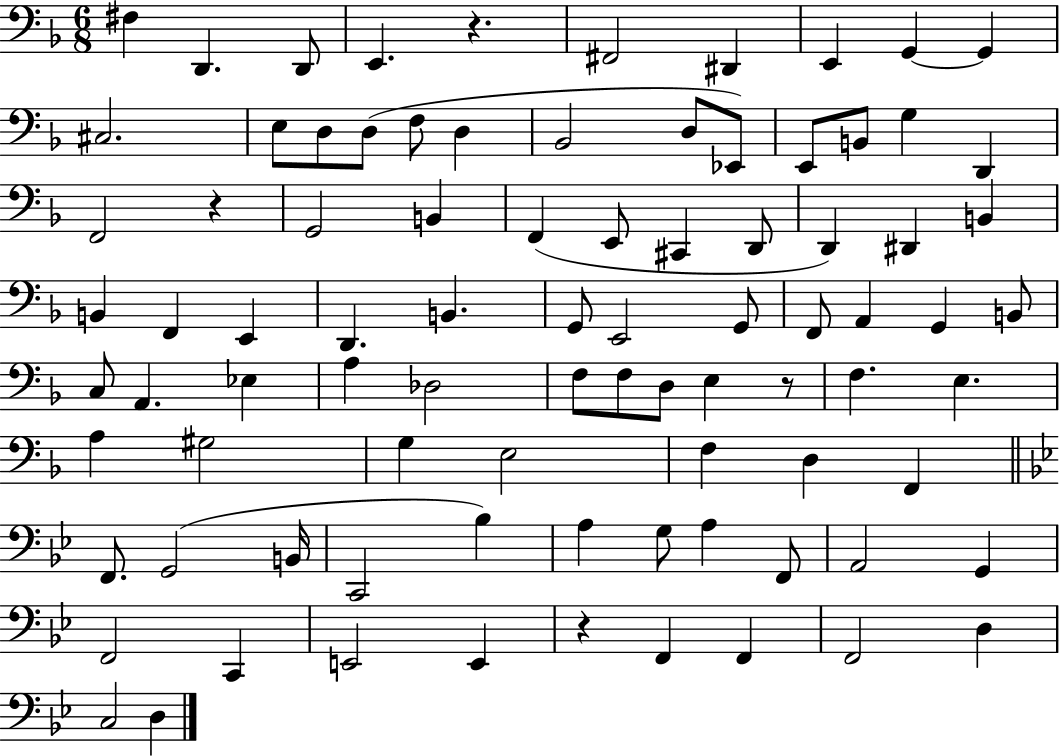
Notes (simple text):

F#3/q D2/q. D2/e E2/q. R/q. F#2/h D#2/q E2/q G2/q G2/q C#3/h. E3/e D3/e D3/e F3/e D3/q Bb2/h D3/e Eb2/e E2/e B2/e G3/q D2/q F2/h R/q G2/h B2/q F2/q E2/e C#2/q D2/e D2/q D#2/q B2/q B2/q F2/q E2/q D2/q. B2/q. G2/e E2/h G2/e F2/e A2/q G2/q B2/e C3/e A2/q. Eb3/q A3/q Db3/h F3/e F3/e D3/e E3/q R/e F3/q. E3/q. A3/q G#3/h G3/q E3/h F3/q D3/q F2/q F2/e. G2/h B2/s C2/h Bb3/q A3/q G3/e A3/q F2/e A2/h G2/q F2/h C2/q E2/h E2/q R/q F2/q F2/q F2/h D3/q C3/h D3/q